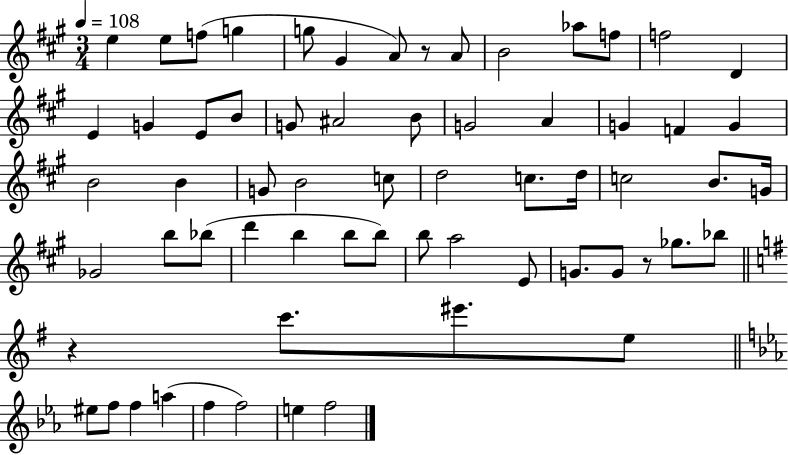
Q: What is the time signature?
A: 3/4